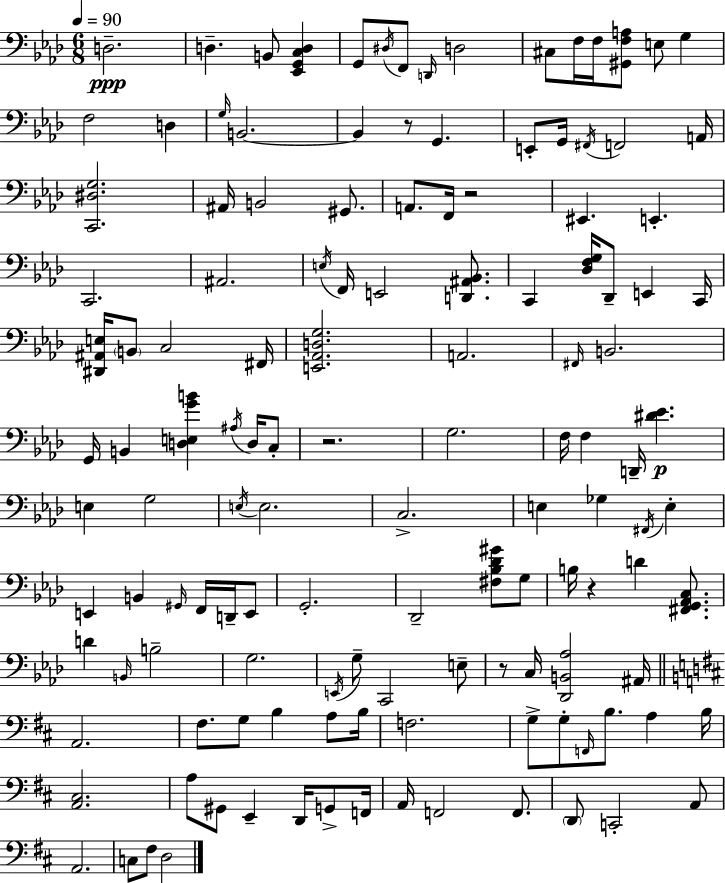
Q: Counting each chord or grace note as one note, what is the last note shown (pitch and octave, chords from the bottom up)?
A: D3